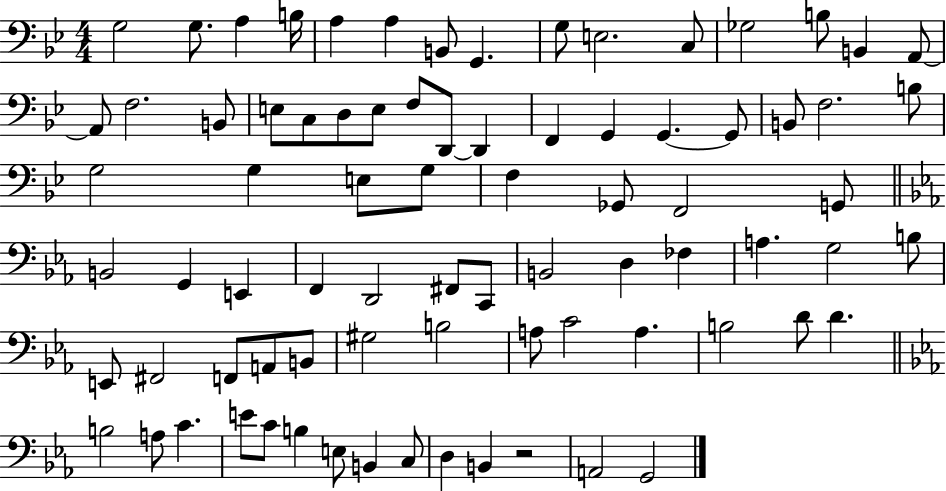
{
  \clef bass
  \numericTimeSignature
  \time 4/4
  \key bes \major
  g2 g8. a4 b16 | a4 a4 b,8 g,4. | g8 e2. c8 | ges2 b8 b,4 a,8~ | \break a,8 f2. b,8 | e8 c8 d8 e8 f8 d,8~ d,4 | f,4 g,4 g,4.~ g,8 | b,8 f2. b8 | \break g2 g4 e8 g8 | f4 ges,8 f,2 g,8 | \bar "||" \break \key c \minor b,2 g,4 e,4 | f,4 d,2 fis,8 c,8 | b,2 d4 fes4 | a4. g2 b8 | \break e,8 fis,2 f,8 a,8 b,8 | gis2 b2 | a8 c'2 a4. | b2 d'8 d'4. | \break \bar "||" \break \key ees \major b2 a8 c'4. | e'8 c'8 b4 e8 b,4 c8 | d4 b,4 r2 | a,2 g,2 | \break \bar "|."
}